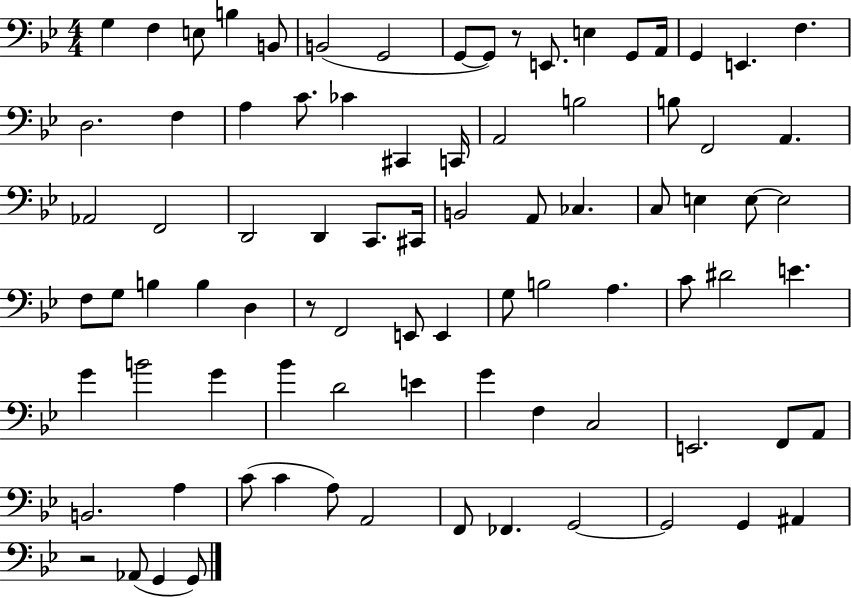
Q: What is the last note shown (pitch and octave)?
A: G2